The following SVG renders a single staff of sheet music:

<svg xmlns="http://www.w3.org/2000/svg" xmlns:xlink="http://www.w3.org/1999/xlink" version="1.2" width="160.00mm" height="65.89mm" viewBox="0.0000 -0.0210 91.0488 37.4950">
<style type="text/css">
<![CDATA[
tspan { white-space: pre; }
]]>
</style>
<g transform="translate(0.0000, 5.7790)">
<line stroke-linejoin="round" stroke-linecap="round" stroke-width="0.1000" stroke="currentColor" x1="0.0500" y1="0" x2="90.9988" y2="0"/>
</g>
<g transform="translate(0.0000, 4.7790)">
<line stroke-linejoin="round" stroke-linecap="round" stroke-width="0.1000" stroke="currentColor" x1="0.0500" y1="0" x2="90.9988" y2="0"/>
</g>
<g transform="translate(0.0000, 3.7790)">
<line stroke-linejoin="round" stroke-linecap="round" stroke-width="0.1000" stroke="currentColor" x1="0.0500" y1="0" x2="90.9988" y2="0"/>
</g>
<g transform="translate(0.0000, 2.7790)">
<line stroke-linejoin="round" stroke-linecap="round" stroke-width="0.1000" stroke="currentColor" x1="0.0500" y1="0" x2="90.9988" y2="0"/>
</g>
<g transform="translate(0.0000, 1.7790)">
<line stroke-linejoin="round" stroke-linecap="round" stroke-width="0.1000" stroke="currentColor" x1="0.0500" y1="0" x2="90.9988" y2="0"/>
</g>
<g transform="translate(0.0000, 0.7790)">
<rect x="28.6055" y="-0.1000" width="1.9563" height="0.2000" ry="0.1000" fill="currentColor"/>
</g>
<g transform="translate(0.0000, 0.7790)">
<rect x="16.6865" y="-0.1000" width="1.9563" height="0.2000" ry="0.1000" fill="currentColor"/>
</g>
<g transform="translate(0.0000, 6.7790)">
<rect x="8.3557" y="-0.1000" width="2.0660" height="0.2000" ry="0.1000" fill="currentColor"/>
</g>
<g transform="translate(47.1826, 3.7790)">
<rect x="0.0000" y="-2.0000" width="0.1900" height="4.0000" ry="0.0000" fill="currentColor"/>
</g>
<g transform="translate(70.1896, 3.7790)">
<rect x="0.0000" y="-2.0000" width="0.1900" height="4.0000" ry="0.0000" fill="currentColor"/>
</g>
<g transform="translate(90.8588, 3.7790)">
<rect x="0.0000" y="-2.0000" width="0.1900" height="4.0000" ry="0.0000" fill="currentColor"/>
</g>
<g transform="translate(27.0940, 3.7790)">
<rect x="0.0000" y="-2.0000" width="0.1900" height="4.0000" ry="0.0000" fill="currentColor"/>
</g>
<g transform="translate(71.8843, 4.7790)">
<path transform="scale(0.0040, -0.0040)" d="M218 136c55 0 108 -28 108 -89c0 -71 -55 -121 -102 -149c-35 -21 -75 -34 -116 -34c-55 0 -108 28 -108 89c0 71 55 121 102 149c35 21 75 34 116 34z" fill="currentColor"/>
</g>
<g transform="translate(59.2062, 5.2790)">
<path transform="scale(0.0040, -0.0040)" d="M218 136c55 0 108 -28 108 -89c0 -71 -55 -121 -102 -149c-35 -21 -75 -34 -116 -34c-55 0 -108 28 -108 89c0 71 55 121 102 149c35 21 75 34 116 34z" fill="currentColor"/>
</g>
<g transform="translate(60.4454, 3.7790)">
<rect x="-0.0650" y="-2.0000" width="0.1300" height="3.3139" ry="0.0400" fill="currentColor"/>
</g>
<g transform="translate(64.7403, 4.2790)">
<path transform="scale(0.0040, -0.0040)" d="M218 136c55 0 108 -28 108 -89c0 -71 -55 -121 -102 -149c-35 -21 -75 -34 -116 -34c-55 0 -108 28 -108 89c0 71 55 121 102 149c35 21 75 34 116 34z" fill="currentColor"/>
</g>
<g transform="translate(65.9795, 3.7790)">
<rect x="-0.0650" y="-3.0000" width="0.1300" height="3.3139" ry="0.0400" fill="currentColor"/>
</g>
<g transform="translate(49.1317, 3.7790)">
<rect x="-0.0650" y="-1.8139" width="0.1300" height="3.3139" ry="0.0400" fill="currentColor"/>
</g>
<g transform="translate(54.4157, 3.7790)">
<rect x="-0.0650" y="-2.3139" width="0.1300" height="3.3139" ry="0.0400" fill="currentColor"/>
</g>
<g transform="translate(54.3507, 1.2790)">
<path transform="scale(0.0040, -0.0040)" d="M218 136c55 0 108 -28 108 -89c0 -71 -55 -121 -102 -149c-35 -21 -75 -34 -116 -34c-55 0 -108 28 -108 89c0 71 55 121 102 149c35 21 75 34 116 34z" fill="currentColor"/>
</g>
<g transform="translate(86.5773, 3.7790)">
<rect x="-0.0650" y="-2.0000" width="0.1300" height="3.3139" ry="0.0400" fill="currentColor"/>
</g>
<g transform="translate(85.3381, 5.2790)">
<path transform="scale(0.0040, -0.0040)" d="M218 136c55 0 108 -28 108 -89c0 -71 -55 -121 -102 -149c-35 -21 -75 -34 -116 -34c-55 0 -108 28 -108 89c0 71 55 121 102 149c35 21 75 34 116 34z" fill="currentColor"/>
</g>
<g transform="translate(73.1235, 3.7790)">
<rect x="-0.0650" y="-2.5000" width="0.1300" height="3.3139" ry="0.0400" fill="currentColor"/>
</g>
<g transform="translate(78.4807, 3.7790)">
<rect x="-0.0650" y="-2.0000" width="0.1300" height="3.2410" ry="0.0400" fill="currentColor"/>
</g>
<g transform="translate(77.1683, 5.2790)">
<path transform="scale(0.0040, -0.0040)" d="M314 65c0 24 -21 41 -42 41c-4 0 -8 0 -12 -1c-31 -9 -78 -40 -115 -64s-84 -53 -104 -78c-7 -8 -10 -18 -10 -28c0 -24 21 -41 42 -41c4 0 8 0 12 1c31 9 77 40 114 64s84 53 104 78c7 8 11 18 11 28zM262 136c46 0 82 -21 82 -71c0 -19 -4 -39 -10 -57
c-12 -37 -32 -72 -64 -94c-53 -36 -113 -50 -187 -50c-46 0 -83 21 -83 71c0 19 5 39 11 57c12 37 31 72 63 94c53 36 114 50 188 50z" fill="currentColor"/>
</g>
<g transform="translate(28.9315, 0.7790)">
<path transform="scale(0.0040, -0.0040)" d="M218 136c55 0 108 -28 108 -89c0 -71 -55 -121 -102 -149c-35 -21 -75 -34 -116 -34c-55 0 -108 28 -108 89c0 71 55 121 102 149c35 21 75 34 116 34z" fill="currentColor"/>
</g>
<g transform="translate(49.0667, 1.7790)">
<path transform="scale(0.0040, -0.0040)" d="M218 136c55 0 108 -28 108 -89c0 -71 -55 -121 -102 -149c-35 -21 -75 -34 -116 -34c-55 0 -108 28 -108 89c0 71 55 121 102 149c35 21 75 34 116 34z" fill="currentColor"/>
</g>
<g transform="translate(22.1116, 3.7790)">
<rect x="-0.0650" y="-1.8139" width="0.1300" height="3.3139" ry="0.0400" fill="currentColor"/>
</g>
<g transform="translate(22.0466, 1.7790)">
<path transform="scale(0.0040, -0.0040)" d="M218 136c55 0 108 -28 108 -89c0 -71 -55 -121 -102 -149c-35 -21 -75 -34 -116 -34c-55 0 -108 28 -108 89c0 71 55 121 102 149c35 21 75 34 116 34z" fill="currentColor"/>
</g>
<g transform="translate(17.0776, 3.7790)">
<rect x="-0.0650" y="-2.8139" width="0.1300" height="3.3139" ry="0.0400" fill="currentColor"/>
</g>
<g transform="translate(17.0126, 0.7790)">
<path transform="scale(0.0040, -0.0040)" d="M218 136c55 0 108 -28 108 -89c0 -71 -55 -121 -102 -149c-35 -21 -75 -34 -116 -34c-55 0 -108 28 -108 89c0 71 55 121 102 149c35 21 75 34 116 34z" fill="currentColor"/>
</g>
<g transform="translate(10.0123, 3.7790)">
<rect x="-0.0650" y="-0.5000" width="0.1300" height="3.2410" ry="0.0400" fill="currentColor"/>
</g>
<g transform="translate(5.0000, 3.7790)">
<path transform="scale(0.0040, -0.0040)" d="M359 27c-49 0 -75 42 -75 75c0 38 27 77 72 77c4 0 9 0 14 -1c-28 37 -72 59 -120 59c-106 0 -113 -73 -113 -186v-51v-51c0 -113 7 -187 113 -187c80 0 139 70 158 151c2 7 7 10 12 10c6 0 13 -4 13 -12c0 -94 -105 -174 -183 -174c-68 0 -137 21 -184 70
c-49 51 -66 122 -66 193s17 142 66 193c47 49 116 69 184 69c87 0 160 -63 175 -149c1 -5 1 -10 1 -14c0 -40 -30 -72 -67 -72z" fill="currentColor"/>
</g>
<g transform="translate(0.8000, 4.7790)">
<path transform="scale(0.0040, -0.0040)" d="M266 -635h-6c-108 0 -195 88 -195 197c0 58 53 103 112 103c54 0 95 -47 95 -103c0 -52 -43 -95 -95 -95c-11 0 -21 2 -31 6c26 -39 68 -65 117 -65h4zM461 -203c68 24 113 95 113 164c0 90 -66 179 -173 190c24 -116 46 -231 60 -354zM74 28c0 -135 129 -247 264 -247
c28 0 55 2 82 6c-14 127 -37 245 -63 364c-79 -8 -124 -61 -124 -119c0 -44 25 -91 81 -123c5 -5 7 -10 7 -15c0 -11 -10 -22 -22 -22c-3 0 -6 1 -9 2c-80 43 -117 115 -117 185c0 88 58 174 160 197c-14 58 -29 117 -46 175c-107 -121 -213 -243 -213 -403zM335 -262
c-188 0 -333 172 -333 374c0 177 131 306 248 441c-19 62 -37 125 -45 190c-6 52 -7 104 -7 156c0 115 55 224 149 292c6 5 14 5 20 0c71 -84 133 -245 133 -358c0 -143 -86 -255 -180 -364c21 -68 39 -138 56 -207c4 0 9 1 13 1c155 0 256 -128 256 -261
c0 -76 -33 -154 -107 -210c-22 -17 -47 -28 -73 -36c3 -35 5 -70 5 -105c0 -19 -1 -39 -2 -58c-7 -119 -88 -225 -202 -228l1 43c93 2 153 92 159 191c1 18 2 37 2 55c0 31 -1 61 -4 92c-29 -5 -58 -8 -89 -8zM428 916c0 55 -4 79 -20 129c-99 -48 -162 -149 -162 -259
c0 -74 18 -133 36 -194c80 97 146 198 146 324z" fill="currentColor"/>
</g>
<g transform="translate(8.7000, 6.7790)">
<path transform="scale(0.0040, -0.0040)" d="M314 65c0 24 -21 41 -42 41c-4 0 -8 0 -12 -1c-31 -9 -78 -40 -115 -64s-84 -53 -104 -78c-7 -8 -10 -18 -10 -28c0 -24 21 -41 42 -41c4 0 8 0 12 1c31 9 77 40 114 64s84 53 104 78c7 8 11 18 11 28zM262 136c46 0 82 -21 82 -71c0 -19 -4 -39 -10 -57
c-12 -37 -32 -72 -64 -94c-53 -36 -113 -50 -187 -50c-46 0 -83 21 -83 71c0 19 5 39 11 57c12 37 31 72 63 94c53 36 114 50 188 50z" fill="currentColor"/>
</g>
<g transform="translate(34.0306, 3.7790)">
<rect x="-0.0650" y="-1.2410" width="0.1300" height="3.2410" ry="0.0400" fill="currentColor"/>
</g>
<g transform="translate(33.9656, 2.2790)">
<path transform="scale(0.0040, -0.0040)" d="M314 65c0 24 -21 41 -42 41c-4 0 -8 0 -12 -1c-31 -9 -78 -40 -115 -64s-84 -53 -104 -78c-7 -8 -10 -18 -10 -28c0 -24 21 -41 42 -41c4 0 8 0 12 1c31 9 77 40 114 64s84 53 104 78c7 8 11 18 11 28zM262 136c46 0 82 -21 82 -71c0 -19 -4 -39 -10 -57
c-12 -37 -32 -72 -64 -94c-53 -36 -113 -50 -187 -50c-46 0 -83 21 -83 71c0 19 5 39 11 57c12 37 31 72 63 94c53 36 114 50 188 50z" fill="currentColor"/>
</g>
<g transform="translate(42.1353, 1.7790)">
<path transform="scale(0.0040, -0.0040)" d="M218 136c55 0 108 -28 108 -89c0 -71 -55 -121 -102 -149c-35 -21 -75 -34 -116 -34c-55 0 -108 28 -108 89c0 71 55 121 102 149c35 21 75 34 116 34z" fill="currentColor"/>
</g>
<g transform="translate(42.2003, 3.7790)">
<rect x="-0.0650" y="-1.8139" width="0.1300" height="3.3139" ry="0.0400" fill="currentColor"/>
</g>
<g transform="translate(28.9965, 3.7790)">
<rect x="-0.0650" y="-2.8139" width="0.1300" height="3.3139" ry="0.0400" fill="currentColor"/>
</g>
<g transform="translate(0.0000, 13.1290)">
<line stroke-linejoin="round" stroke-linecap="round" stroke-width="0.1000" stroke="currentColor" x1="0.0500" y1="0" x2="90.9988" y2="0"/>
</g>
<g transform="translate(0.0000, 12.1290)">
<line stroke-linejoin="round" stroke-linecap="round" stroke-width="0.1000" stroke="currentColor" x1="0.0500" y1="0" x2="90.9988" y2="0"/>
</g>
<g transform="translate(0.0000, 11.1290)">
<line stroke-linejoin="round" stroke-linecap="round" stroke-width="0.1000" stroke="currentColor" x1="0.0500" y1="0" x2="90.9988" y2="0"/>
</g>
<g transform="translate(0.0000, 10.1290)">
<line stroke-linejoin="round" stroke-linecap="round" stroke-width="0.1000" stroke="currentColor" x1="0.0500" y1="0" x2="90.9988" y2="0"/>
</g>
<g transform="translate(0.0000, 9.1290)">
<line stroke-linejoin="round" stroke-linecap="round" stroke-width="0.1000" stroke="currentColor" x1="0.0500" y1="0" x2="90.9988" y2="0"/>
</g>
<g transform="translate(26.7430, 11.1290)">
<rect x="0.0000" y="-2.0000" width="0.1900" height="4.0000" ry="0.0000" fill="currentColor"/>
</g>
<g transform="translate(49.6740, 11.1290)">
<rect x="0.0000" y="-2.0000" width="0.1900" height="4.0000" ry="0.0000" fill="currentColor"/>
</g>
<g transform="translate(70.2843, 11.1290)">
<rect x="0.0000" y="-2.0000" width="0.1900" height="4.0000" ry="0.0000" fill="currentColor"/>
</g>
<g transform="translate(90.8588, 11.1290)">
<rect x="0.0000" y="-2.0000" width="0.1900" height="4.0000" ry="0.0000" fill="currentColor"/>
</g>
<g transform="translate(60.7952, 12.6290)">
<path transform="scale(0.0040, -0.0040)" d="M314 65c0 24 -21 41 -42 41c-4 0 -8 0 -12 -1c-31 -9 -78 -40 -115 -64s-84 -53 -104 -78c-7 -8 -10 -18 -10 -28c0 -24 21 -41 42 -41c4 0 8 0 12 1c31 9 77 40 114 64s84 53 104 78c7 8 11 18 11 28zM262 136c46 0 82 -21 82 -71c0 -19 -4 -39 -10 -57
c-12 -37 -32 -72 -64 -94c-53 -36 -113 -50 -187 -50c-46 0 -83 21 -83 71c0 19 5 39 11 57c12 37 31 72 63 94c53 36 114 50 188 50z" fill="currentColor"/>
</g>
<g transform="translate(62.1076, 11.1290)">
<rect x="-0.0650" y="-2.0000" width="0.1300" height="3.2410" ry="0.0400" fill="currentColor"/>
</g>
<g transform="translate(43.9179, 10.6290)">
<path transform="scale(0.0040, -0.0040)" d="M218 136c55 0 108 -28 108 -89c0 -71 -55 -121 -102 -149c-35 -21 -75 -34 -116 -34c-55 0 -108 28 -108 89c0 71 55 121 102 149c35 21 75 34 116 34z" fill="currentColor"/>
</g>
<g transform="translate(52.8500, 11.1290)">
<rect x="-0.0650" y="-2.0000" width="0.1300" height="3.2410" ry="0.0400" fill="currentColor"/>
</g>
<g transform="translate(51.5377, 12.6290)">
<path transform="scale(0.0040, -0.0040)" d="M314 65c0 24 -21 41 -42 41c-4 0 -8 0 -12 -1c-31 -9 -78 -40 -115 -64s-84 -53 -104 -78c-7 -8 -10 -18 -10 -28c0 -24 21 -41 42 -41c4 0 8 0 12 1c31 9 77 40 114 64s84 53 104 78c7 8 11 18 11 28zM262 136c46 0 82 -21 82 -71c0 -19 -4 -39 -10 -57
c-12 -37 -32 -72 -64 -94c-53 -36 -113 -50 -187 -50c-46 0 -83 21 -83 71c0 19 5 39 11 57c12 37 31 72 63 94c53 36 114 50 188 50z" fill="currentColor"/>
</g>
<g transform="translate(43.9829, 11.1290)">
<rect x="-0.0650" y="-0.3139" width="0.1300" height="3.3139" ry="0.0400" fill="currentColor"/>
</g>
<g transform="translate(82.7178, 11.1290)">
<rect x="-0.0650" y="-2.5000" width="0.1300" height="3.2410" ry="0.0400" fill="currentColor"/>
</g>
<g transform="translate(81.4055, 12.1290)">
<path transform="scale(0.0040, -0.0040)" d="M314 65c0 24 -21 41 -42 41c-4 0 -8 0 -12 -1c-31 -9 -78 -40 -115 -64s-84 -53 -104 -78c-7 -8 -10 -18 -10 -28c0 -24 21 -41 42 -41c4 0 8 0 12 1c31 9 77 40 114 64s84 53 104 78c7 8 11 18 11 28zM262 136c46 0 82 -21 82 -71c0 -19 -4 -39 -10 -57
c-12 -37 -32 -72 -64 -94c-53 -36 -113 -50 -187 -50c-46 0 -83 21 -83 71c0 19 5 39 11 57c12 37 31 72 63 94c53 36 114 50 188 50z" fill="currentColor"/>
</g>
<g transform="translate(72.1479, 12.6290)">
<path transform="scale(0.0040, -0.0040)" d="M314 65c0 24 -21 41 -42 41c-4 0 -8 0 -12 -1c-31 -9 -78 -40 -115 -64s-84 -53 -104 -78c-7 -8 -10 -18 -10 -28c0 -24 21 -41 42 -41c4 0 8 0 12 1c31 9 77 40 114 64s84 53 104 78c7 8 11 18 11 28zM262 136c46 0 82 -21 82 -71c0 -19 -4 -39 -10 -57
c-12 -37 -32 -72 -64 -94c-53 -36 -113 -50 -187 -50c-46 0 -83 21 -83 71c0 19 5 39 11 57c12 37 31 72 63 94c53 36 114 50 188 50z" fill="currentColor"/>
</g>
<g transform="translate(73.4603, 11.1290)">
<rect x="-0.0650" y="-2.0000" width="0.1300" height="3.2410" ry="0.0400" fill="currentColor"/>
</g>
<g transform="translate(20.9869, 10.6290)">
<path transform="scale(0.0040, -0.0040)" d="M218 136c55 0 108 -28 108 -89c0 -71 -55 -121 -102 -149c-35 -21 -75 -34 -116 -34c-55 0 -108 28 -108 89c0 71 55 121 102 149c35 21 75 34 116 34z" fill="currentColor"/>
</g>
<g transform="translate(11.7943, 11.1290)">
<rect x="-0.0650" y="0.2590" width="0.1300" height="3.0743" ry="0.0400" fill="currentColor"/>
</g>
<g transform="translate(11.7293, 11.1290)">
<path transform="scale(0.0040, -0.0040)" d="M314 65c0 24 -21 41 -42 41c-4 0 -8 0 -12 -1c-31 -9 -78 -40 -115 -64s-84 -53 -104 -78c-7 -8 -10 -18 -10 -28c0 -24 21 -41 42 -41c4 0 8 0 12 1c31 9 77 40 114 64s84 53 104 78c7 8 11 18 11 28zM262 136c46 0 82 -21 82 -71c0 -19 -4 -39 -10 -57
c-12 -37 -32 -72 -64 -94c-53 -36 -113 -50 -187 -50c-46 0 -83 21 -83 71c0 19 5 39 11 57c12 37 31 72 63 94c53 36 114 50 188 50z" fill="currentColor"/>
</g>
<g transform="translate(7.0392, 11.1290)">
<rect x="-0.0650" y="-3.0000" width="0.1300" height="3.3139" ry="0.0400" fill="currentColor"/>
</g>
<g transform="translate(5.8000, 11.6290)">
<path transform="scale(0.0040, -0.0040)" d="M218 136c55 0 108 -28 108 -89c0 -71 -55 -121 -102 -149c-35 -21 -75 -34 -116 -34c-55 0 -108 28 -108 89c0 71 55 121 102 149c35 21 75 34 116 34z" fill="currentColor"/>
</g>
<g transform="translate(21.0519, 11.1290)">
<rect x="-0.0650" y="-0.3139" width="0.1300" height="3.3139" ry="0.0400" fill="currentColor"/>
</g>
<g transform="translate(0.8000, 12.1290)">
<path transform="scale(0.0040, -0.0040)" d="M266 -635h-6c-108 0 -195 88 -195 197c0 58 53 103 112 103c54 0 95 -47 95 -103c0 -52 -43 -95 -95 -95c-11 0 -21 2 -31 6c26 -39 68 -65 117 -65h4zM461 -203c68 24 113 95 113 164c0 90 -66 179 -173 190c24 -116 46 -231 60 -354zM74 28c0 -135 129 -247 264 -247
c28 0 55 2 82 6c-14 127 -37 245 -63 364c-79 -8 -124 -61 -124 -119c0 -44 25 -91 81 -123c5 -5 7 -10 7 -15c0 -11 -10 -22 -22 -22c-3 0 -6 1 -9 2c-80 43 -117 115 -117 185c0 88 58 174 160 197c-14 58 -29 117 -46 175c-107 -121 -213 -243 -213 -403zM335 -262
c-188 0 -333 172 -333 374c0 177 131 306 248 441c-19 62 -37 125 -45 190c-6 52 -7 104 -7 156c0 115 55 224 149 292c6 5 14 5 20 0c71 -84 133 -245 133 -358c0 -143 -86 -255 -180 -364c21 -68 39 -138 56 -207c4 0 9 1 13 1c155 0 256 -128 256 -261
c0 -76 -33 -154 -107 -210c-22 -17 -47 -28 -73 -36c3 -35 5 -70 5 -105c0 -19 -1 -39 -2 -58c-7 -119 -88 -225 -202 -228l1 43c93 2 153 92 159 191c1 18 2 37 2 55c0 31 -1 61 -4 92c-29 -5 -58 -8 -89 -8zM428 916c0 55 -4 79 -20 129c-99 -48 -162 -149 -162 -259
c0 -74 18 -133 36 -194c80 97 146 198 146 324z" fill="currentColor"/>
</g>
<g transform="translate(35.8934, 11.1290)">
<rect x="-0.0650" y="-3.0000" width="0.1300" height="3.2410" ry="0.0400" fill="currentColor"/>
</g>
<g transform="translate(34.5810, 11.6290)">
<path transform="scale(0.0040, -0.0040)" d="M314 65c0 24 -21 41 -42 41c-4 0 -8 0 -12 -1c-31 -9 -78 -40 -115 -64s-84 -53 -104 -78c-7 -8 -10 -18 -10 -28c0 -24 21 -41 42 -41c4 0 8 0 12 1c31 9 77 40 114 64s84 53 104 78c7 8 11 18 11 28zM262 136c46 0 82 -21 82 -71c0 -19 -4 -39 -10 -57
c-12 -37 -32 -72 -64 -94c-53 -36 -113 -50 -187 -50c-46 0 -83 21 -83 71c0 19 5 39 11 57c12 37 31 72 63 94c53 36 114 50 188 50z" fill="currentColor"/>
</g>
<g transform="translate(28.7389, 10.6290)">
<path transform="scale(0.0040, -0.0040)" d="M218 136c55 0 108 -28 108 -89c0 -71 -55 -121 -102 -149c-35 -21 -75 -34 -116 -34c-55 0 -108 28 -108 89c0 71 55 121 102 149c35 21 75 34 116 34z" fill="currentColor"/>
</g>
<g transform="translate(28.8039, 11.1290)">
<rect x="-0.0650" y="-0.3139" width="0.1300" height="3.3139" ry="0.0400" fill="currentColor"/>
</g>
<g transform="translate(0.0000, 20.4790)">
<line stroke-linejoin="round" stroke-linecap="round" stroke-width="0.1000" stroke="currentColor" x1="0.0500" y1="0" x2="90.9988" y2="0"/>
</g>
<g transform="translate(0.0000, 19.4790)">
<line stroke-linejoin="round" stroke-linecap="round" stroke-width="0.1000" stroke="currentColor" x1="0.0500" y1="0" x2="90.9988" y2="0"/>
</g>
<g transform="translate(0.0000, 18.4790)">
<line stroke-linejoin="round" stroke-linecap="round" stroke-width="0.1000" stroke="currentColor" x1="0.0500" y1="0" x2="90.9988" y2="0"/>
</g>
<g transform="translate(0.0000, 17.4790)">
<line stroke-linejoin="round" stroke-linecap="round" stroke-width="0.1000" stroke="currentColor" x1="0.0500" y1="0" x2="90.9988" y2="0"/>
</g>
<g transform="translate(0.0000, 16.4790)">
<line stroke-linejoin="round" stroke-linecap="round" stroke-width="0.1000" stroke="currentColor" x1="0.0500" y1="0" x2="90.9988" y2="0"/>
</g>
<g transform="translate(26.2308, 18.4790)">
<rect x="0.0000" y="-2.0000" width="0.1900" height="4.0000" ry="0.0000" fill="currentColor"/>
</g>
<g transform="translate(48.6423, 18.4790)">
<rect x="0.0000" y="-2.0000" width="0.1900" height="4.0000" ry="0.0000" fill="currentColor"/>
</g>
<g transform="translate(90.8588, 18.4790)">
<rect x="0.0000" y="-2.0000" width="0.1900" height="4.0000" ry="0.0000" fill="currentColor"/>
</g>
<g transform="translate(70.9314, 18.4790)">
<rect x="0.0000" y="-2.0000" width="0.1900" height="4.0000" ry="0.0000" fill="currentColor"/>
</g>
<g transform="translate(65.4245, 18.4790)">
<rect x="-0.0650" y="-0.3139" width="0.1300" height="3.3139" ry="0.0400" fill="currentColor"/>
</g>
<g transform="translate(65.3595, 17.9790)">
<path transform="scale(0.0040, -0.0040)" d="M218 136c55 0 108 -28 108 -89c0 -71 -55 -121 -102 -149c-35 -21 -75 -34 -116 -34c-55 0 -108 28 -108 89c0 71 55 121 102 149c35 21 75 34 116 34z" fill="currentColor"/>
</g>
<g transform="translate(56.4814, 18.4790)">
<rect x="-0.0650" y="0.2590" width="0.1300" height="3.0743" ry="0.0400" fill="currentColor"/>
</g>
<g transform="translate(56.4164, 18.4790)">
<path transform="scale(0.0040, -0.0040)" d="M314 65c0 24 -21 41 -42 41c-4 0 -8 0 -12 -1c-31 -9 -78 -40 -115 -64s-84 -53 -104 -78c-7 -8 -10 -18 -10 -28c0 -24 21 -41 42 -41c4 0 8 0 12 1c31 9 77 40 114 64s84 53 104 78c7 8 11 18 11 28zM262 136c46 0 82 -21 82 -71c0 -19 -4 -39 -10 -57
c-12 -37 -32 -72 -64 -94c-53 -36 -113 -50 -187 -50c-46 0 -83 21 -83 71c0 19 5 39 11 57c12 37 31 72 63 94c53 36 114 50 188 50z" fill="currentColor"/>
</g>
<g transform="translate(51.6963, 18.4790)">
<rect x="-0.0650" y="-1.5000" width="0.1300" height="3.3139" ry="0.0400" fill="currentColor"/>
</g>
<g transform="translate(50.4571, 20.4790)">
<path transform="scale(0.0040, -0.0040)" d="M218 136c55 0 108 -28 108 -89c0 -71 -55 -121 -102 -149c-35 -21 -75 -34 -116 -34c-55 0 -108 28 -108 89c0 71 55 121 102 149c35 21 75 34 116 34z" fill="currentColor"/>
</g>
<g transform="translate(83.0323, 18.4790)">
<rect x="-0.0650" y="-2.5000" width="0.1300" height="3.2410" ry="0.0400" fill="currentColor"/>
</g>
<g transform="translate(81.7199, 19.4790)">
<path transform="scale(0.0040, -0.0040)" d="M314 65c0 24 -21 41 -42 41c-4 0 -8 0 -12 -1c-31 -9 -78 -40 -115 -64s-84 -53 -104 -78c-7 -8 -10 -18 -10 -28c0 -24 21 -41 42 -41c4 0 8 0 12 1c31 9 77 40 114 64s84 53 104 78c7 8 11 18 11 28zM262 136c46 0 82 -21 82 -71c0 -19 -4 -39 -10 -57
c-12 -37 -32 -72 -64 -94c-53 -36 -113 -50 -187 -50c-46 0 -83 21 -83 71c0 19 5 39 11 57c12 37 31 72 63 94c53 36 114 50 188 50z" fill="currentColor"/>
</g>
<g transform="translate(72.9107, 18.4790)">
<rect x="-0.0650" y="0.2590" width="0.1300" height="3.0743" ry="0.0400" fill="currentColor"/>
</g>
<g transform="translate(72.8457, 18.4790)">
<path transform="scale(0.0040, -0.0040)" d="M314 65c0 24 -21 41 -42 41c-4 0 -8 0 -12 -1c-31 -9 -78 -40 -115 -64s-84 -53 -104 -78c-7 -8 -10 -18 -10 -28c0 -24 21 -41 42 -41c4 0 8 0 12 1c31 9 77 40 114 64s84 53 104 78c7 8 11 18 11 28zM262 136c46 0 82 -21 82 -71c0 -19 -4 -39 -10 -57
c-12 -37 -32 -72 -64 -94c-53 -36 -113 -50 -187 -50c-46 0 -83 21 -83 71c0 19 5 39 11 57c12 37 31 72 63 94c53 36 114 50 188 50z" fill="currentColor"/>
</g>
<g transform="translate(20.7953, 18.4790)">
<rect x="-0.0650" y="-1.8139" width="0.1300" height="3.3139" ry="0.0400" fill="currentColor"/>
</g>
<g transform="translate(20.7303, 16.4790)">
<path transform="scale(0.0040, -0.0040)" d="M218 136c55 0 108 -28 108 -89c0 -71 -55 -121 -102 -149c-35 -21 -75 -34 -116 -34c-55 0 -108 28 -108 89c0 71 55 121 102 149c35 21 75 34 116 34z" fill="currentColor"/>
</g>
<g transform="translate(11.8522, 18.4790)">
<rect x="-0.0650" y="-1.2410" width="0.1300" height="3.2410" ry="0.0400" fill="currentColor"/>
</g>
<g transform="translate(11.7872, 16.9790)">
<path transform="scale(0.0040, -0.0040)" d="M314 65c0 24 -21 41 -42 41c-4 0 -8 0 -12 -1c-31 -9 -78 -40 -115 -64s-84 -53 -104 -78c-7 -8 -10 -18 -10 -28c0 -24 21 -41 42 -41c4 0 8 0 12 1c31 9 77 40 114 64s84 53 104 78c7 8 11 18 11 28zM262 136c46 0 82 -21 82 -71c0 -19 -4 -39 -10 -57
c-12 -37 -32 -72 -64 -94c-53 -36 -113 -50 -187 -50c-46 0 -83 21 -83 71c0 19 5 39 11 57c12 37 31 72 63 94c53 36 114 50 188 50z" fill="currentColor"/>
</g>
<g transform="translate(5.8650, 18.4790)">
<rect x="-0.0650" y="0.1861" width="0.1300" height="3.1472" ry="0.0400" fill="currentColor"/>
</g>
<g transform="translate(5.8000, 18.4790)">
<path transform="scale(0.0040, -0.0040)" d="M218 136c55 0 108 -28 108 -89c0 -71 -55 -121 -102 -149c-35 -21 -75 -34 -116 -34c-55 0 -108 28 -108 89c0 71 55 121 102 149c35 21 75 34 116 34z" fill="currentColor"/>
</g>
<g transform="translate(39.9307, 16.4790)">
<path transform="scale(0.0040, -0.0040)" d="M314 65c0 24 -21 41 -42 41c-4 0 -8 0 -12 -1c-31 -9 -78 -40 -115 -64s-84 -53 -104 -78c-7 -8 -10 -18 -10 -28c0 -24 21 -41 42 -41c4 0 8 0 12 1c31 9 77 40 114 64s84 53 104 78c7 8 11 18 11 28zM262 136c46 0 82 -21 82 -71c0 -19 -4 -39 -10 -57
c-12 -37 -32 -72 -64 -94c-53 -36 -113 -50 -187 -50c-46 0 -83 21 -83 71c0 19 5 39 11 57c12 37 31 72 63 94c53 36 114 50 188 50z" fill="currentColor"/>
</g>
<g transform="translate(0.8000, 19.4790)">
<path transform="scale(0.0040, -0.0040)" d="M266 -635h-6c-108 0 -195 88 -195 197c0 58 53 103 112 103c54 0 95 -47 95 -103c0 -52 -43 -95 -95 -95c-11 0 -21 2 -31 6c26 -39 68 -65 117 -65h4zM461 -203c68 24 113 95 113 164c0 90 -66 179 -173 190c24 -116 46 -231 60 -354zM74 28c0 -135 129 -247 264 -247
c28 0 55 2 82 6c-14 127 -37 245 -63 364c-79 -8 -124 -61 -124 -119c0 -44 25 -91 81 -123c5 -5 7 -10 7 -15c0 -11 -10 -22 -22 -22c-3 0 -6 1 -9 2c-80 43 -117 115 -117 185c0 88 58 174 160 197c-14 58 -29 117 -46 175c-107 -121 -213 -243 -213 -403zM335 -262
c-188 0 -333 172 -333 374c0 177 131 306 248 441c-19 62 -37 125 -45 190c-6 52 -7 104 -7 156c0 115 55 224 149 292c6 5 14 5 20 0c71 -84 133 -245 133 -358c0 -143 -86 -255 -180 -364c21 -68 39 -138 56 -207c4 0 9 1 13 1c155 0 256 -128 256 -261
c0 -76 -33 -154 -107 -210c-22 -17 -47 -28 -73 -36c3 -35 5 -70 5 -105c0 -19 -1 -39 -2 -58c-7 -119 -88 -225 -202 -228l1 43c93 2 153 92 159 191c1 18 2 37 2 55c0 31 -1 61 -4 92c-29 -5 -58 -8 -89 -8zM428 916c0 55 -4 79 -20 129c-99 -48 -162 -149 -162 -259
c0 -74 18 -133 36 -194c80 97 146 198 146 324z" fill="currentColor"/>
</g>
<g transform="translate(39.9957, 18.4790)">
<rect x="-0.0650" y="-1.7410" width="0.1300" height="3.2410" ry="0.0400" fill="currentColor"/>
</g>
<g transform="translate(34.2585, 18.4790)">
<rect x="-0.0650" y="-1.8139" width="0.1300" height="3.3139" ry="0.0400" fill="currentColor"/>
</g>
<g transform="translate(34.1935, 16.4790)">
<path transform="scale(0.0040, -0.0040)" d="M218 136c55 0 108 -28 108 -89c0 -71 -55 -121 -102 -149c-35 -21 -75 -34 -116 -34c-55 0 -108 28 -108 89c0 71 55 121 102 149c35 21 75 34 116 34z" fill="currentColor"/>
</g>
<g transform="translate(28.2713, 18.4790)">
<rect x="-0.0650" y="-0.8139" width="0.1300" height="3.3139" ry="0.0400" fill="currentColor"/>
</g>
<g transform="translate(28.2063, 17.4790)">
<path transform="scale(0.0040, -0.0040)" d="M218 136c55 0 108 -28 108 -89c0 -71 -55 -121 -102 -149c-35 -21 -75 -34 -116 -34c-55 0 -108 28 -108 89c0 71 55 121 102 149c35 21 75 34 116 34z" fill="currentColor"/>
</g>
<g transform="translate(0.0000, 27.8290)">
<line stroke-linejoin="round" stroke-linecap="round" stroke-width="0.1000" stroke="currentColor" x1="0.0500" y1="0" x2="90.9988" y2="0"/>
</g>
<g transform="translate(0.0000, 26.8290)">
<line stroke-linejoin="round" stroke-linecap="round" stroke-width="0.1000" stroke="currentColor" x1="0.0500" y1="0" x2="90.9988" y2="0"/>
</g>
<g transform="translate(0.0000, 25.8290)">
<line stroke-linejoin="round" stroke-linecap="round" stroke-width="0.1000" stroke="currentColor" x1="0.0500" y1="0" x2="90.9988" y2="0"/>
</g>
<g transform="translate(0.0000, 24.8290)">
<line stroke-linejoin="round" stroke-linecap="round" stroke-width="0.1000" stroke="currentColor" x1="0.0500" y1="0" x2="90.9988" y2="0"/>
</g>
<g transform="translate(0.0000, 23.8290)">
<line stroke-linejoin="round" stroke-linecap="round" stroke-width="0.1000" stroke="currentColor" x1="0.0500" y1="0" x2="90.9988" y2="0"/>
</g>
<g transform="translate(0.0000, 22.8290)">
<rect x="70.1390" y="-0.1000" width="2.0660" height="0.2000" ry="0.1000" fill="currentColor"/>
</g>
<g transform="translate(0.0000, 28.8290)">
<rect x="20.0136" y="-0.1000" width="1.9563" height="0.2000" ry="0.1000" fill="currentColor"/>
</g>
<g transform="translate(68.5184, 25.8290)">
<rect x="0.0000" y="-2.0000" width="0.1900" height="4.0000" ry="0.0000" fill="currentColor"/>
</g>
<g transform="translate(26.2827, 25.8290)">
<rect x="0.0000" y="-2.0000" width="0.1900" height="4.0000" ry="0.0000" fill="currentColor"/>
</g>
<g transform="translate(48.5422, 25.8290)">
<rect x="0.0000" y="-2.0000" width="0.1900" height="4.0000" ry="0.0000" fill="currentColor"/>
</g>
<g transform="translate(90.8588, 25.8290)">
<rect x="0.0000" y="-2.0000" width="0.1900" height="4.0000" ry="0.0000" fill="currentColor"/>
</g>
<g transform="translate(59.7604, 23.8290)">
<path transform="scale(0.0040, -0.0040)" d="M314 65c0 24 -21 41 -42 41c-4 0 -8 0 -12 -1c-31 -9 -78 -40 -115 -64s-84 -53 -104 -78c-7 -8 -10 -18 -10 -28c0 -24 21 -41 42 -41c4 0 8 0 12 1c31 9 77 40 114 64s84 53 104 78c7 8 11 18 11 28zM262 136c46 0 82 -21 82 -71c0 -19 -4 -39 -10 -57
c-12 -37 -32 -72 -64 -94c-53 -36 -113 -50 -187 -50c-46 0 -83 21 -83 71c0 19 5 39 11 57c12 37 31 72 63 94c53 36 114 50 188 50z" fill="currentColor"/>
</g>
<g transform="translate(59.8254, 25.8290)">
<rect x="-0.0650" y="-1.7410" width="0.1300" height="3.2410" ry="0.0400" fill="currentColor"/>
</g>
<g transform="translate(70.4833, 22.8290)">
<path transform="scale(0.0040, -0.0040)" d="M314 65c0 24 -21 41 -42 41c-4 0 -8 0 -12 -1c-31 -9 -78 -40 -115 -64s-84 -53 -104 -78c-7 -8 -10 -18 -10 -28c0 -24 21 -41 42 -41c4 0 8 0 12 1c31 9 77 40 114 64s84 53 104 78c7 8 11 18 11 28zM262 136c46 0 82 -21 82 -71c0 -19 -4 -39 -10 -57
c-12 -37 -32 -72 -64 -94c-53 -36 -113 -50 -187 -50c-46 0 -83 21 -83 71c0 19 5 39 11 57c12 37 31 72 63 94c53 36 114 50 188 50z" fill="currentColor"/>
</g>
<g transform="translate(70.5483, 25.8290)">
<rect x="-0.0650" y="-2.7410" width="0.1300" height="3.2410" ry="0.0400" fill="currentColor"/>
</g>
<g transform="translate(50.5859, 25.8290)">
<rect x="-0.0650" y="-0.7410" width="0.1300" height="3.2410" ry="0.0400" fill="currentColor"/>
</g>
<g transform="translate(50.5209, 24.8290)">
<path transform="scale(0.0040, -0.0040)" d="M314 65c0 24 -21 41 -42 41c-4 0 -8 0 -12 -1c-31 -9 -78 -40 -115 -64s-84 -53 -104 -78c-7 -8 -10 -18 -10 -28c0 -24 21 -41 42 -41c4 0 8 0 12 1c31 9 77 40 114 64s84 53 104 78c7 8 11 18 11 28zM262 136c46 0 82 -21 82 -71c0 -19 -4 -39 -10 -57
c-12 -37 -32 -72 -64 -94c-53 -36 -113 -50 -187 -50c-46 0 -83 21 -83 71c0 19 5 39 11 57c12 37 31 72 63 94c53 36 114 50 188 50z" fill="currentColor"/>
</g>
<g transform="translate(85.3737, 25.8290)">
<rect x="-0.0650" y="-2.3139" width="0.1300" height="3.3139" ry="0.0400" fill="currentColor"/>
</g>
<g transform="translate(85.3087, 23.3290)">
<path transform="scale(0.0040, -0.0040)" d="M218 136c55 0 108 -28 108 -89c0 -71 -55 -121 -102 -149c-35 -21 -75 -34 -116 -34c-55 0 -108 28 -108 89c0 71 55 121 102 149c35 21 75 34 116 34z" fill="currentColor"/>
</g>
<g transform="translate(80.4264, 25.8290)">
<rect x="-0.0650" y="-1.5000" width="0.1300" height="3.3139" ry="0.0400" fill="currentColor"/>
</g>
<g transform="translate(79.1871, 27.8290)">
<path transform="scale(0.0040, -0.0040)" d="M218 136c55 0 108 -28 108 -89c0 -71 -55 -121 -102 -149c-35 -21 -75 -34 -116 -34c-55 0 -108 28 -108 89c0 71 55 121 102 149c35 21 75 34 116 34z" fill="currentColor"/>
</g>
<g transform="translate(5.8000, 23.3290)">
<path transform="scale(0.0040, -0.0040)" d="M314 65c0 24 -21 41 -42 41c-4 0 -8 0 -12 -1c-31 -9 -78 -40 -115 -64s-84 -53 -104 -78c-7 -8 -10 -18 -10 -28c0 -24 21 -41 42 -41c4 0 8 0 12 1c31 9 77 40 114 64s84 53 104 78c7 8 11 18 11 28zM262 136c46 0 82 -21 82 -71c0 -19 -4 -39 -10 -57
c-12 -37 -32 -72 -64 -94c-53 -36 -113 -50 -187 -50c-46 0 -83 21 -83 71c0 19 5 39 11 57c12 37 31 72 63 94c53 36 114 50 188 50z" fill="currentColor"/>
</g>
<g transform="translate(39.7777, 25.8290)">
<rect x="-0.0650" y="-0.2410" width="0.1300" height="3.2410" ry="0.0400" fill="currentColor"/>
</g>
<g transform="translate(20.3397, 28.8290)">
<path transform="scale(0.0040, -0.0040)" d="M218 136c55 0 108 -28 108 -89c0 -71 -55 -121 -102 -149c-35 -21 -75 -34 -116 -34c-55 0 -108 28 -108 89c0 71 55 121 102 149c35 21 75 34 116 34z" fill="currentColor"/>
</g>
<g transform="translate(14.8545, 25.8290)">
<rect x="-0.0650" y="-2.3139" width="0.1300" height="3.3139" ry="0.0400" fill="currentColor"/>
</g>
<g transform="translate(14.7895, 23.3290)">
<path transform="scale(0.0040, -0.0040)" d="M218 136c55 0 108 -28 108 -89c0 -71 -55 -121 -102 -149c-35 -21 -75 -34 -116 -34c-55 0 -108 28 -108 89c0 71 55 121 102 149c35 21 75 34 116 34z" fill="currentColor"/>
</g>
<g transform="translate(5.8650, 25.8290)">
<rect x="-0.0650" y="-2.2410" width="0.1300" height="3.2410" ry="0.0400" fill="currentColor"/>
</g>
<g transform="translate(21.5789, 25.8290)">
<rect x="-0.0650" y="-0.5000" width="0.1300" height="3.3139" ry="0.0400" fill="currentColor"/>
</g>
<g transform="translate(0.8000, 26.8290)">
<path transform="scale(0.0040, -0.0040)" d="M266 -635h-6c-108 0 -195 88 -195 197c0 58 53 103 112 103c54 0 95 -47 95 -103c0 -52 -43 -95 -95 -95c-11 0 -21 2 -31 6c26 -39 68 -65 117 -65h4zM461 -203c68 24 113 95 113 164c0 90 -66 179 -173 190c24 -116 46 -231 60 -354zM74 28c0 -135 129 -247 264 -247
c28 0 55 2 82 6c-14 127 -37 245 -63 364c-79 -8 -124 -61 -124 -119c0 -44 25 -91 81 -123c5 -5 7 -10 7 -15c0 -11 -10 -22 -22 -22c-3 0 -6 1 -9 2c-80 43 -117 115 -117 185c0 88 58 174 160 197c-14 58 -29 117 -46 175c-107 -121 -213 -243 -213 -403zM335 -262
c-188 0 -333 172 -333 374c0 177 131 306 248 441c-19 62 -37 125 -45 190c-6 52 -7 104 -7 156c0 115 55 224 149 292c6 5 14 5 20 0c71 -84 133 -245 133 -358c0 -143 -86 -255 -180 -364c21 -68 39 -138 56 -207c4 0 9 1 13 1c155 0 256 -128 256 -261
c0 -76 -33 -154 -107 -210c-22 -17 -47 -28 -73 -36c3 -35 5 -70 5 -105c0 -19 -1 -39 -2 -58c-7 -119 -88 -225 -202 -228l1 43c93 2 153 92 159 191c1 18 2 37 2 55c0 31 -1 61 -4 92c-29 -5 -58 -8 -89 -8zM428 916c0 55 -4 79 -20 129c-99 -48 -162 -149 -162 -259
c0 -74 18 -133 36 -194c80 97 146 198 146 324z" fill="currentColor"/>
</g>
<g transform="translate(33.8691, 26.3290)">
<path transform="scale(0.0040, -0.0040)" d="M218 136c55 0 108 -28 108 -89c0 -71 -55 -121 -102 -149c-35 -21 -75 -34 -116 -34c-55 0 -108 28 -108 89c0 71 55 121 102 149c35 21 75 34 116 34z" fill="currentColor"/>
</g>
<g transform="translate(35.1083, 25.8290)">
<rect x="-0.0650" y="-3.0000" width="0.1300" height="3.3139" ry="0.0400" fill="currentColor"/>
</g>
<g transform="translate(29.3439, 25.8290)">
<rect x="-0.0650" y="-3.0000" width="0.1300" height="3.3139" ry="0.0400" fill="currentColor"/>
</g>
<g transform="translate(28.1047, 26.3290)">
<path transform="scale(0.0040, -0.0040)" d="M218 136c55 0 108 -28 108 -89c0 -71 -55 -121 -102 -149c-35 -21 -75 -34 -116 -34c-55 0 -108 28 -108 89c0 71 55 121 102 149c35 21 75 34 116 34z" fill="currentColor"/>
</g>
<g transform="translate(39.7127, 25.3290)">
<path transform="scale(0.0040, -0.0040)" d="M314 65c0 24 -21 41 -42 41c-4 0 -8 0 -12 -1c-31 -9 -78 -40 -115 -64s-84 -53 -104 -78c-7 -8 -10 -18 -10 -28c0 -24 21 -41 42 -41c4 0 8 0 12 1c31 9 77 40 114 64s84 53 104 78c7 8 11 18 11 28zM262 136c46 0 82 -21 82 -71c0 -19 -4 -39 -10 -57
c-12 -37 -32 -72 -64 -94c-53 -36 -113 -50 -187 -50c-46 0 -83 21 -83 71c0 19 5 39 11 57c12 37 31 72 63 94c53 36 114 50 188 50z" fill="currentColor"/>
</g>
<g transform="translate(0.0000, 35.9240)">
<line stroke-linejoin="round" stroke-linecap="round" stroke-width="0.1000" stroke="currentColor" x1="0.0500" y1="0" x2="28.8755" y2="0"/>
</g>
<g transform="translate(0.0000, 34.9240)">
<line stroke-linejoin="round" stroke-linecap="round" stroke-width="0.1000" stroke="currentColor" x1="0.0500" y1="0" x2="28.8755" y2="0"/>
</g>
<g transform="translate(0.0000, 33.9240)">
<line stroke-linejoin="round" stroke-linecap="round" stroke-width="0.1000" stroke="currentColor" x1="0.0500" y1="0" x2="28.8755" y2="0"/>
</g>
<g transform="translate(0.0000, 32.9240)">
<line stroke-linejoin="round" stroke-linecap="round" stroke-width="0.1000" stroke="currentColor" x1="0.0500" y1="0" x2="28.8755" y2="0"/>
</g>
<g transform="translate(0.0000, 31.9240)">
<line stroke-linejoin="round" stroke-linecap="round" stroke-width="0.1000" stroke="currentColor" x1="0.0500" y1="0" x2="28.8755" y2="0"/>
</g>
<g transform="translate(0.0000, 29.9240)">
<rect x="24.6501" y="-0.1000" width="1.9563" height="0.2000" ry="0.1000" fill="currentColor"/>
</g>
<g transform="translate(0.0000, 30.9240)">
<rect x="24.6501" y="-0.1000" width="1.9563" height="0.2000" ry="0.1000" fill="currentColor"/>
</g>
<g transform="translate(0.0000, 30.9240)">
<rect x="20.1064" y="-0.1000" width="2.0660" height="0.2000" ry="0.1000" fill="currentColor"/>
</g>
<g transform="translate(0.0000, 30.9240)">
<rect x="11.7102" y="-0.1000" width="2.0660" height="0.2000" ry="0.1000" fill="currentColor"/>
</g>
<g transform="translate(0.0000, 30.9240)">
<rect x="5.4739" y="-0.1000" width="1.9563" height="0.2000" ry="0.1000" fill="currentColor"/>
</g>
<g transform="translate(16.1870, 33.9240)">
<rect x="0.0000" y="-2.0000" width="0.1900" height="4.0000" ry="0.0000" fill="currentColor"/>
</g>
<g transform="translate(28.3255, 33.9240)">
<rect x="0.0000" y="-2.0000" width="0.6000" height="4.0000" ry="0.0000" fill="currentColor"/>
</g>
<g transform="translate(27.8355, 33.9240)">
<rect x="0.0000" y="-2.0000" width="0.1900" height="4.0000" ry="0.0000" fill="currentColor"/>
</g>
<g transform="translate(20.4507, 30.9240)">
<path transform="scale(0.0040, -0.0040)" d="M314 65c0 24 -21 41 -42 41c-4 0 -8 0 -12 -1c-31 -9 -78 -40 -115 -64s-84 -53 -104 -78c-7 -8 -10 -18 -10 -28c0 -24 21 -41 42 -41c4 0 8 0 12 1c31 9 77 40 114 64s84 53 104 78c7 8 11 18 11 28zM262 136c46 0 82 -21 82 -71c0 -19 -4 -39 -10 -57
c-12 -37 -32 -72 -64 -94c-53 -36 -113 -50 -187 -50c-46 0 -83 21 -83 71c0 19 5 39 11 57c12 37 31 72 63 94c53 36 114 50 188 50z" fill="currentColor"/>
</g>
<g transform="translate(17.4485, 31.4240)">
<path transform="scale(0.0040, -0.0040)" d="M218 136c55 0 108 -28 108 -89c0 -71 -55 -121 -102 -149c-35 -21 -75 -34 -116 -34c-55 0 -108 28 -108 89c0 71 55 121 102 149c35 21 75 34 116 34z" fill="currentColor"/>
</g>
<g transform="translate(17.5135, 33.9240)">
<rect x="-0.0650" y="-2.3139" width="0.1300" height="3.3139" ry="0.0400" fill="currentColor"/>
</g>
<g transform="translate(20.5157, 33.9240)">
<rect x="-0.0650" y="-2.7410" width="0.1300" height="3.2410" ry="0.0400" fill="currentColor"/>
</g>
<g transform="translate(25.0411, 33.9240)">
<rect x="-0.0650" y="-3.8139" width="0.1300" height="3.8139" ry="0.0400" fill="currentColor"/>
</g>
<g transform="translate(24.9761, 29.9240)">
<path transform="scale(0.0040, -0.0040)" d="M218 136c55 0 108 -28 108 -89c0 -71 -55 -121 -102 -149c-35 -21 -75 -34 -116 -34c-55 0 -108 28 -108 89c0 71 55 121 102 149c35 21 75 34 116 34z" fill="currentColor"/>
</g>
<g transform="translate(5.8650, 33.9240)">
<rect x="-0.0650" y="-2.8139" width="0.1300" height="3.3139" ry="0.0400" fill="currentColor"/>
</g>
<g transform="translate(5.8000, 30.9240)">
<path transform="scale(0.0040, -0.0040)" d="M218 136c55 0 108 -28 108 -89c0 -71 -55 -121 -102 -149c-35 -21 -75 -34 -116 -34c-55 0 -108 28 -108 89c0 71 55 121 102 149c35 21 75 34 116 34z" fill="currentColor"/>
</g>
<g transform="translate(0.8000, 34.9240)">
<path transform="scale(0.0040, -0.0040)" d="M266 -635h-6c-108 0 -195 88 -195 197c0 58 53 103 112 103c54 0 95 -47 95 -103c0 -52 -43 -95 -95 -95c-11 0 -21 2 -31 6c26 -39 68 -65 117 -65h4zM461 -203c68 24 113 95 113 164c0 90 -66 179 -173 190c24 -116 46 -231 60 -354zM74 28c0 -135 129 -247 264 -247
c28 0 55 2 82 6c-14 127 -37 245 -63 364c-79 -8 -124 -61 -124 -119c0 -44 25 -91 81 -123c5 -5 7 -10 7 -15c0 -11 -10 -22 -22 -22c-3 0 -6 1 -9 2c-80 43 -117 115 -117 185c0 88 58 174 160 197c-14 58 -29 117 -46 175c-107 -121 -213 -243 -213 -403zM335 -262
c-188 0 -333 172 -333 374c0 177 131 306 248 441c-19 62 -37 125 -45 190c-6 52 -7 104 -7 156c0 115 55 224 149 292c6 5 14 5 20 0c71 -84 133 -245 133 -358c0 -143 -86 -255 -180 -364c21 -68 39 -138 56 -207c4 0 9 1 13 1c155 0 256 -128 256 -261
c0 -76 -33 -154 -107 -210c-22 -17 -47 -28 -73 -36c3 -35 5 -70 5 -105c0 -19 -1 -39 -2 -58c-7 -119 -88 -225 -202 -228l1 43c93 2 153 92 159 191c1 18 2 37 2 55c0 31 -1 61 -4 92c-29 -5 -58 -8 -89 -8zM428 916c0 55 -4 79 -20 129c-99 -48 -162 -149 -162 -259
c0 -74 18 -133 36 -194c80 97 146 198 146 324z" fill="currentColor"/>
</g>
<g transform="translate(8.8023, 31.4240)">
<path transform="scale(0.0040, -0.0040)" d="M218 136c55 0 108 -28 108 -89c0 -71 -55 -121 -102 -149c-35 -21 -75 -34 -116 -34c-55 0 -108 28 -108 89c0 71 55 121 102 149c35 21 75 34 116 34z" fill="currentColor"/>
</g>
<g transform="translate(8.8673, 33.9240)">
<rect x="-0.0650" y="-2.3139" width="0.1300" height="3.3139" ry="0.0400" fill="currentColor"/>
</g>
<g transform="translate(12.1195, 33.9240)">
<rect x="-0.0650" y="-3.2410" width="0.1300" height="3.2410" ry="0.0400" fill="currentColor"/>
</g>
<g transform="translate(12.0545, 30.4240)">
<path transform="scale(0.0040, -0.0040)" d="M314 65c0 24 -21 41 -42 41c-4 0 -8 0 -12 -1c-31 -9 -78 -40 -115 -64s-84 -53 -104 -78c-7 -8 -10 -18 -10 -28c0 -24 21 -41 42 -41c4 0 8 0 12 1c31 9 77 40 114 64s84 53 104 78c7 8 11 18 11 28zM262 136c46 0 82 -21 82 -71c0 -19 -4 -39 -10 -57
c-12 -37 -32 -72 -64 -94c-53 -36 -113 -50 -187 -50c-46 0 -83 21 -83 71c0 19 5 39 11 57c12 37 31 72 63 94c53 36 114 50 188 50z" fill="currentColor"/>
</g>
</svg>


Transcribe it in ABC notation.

X:1
T:
M:C
L:1/8
K:C
C4 a2 f2 | a2 e4 f2 | f2 g2 F2 A2 | G2 F4 F2 |
A2 B4 c2 | c2 A4 c2 | F4 F4 | F4 G4 |
B2 e4 f2 | d2 f2 f4 | E2 B4 c2 | B4 G4 |
g4 g2 C2 | A2 A2 c4 | d4 f4 | a4 E2 g2 |
a2 g2 b4 | g2 a4 c'2 |]